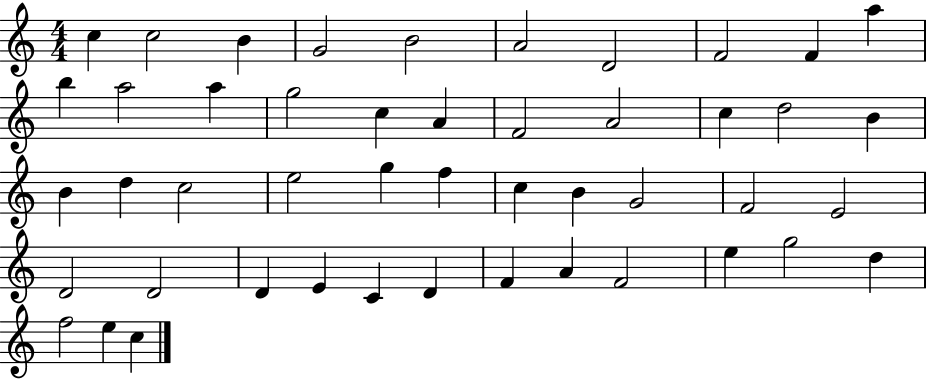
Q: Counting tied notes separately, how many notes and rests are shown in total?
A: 47